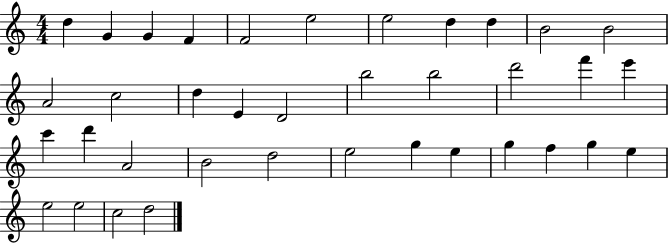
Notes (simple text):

D5/q G4/q G4/q F4/q F4/h E5/h E5/h D5/q D5/q B4/h B4/h A4/h C5/h D5/q E4/q D4/h B5/h B5/h D6/h F6/q E6/q C6/q D6/q A4/h B4/h D5/h E5/h G5/q E5/q G5/q F5/q G5/q E5/q E5/h E5/h C5/h D5/h